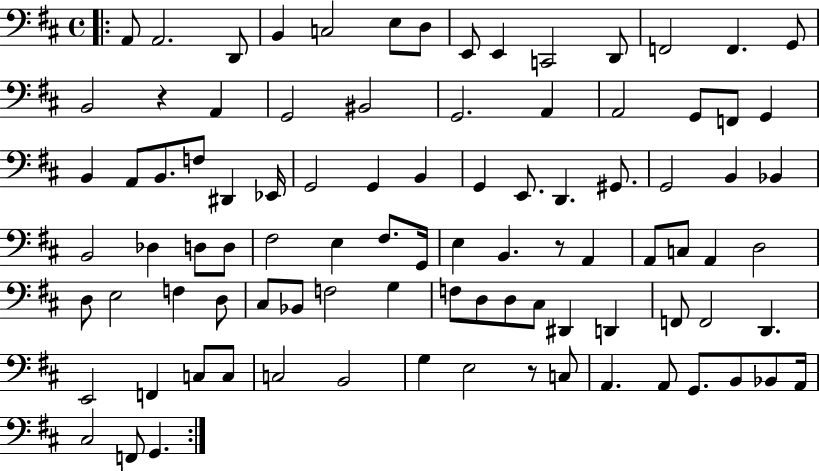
{
  \clef bass
  \time 4/4
  \defaultTimeSignature
  \key d \major
  \repeat volta 2 { \bar ".|:" a,8 a,2. d,8 | b,4 c2 e8 d8 | e,8 e,4 c,2 d,8 | f,2 f,4. g,8 | \break b,2 r4 a,4 | g,2 bis,2 | g,2. a,4 | a,2 g,8 f,8 g,4 | \break b,4 a,8 b,8. f8 dis,4 ees,16 | g,2 g,4 b,4 | g,4 e,8. d,4. gis,8. | g,2 b,4 bes,4 | \break b,2 des4 d8 d8 | fis2 e4 fis8. g,16 | e4 b,4. r8 a,4 | a,8 c8 a,4 d2 | \break d8 e2 f4 d8 | cis8 bes,8 f2 g4 | f8 d8 d8 cis8 dis,4 d,4 | f,8 f,2 d,4. | \break e,2 f,4 c8 c8 | c2 b,2 | g4 e2 r8 c8 | a,4. a,8 g,8. b,8 bes,8 a,16 | \break cis2 f,8 g,4. | }
}